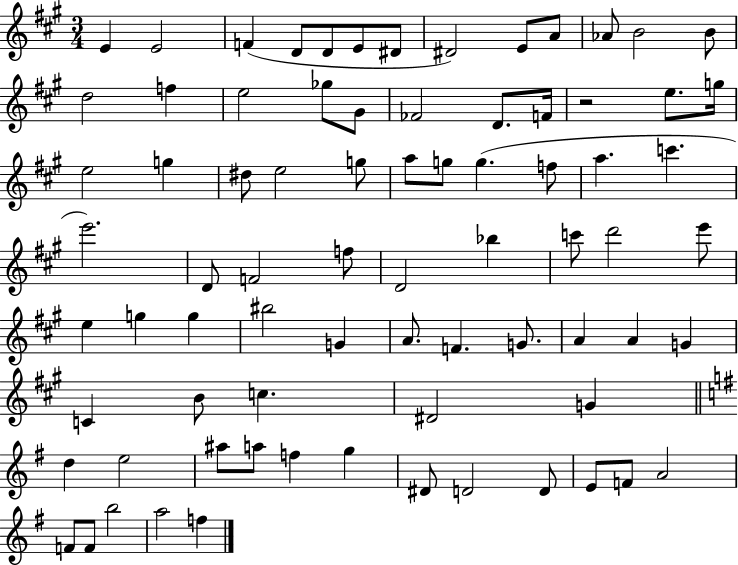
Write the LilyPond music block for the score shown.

{
  \clef treble
  \numericTimeSignature
  \time 3/4
  \key a \major
  e'4 e'2 | f'4( d'8 d'8 e'8 dis'8 | dis'2) e'8 a'8 | aes'8 b'2 b'8 | \break d''2 f''4 | e''2 ges''8 gis'8 | fes'2 d'8. f'16 | r2 e''8. g''16 | \break e''2 g''4 | dis''8 e''2 g''8 | a''8 g''8 g''4.( f''8 | a''4. c'''4. | \break e'''2.) | d'8 f'2 f''8 | d'2 bes''4 | c'''8 d'''2 e'''8 | \break e''4 g''4 g''4 | bis''2 g'4 | a'8. f'4. g'8. | a'4 a'4 g'4 | \break c'4 b'8 c''4. | dis'2 g'4 | \bar "||" \break \key g \major d''4 e''2 | ais''8 a''8 f''4 g''4 | dis'8 d'2 d'8 | e'8 f'8 a'2 | \break f'8 f'8 b''2 | a''2 f''4 | \bar "|."
}